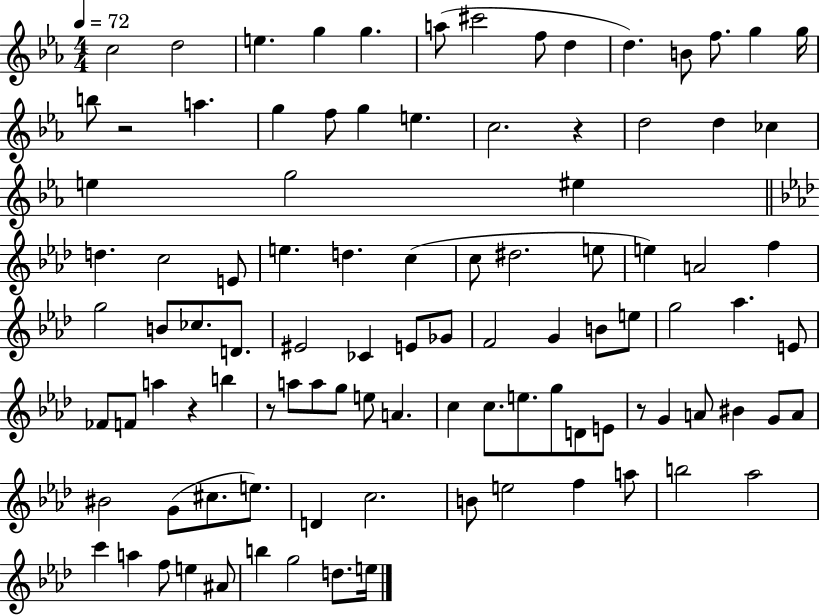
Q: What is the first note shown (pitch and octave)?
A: C5